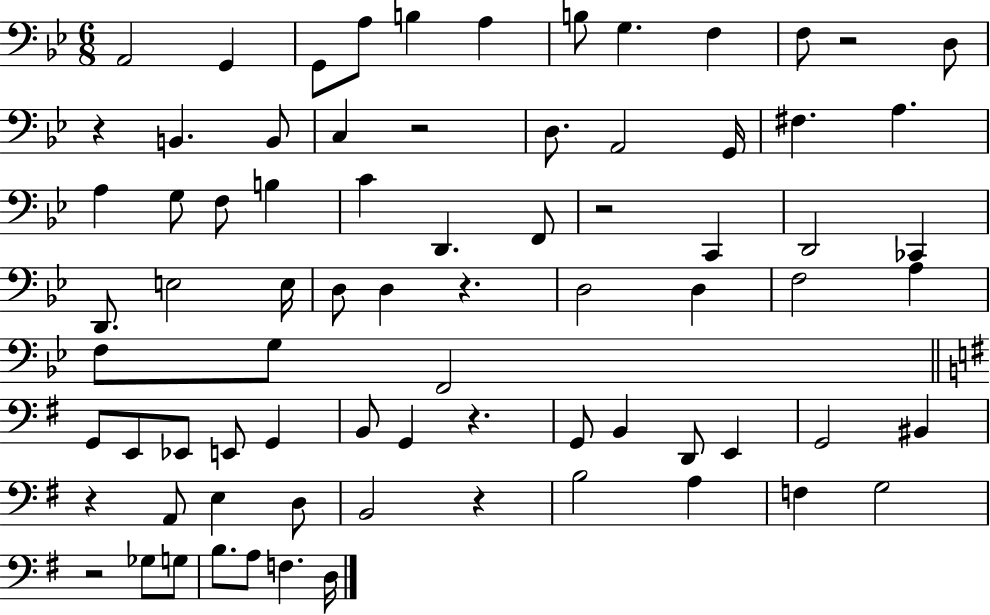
X:1
T:
M:6/8
L:1/8
K:Bb clef=bass
A,,4 G,,2 | G,, A, =B,2 A,2 | =B, G,3 F,2 | F, z4 D, |
z2 =B,,3 =B,, | C,2 z4 | D,3/2 A,,4 G,,/2 | ^F,3 A,3 |
A,2 G, F, =B,2 | C2 D,,3 F,, | z4 C,,2 | D,,4 _C,,2 |
D,,3/2 =E,4 =E,/2 | D, D,2 z3 | D,4 D,2 | F,4 A,2 |
F, G, F,,4 ||
K:G clef=bass
G,, E,, _E,, =E,, G,,2 | B,, G,,2 z3 | G,, B,,2 D,, E,,2 | G,,4 ^B,,2 |
z2 A,, E,2 D, | B,,4 z2 | B,4 A,2 | =F,2 G,4 |
z4 _G, =G, | B,3/2 A, =F,3 D,/2 |]